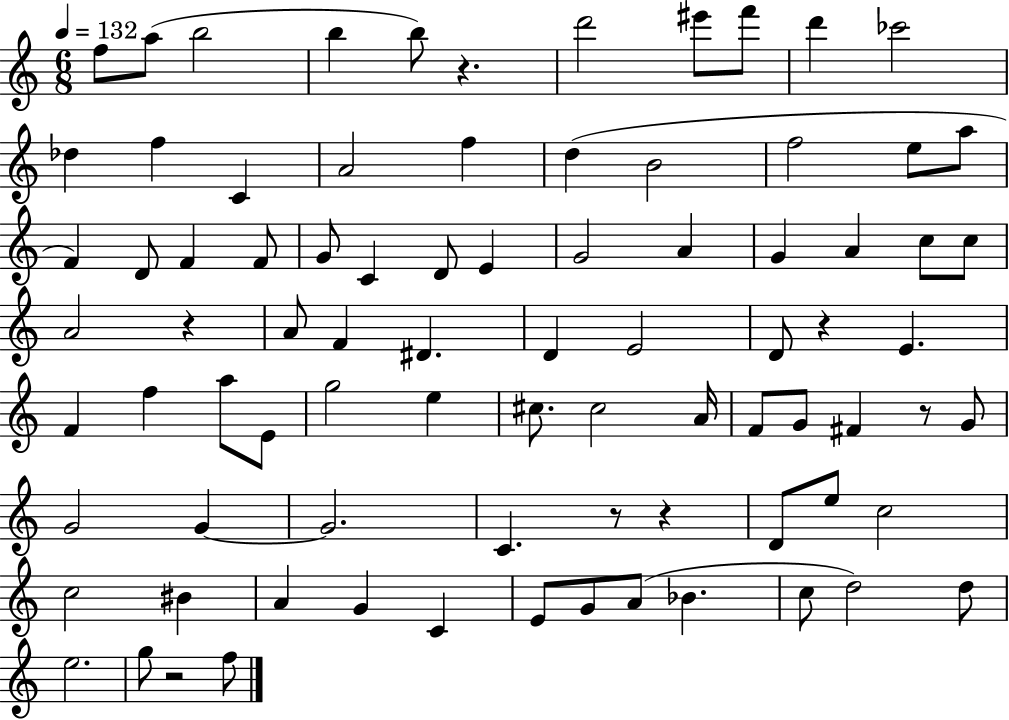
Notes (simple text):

F5/e A5/e B5/h B5/q B5/e R/q. D6/h E#6/e F6/e D6/q Cb6/h Db5/q F5/q C4/q A4/h F5/q D5/q B4/h F5/h E5/e A5/e F4/q D4/e F4/q F4/e G4/e C4/q D4/e E4/q G4/h A4/q G4/q A4/q C5/e C5/e A4/h R/q A4/e F4/q D#4/q. D4/q E4/h D4/e R/q E4/q. F4/q F5/q A5/e E4/e G5/h E5/q C#5/e. C#5/h A4/s F4/e G4/e F#4/q R/e G4/e G4/h G4/q G4/h. C4/q. R/e R/q D4/e E5/e C5/h C5/h B#4/q A4/q G4/q C4/q E4/e G4/e A4/e Bb4/q. C5/e D5/h D5/e E5/h. G5/e R/h F5/e